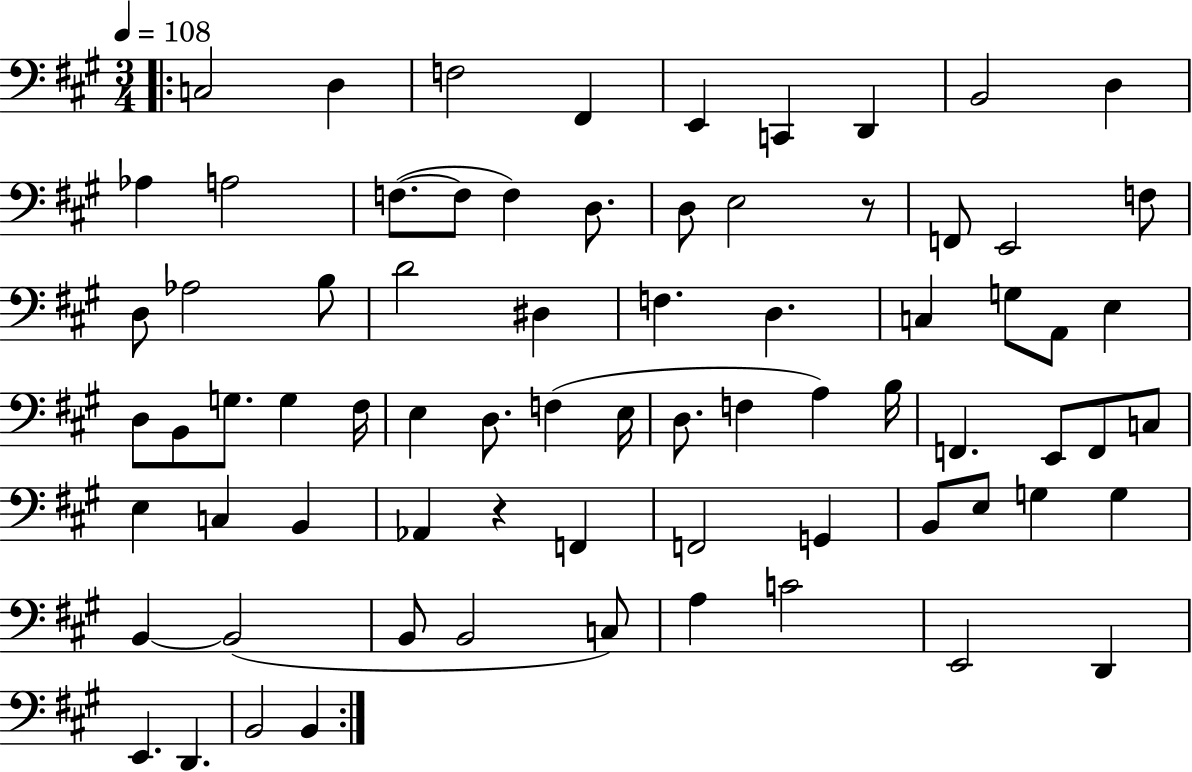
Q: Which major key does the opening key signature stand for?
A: A major